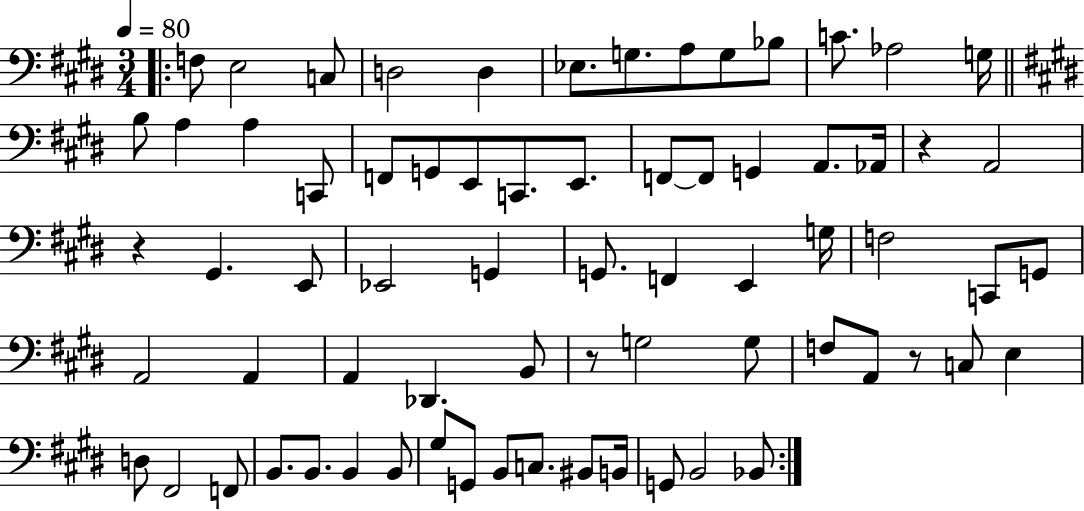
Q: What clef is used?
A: bass